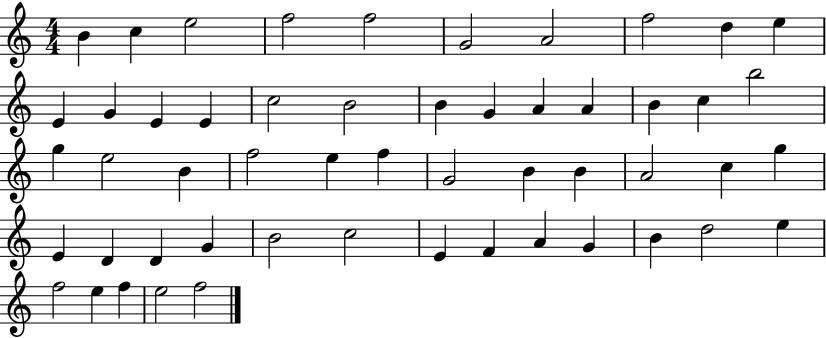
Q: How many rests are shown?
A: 0